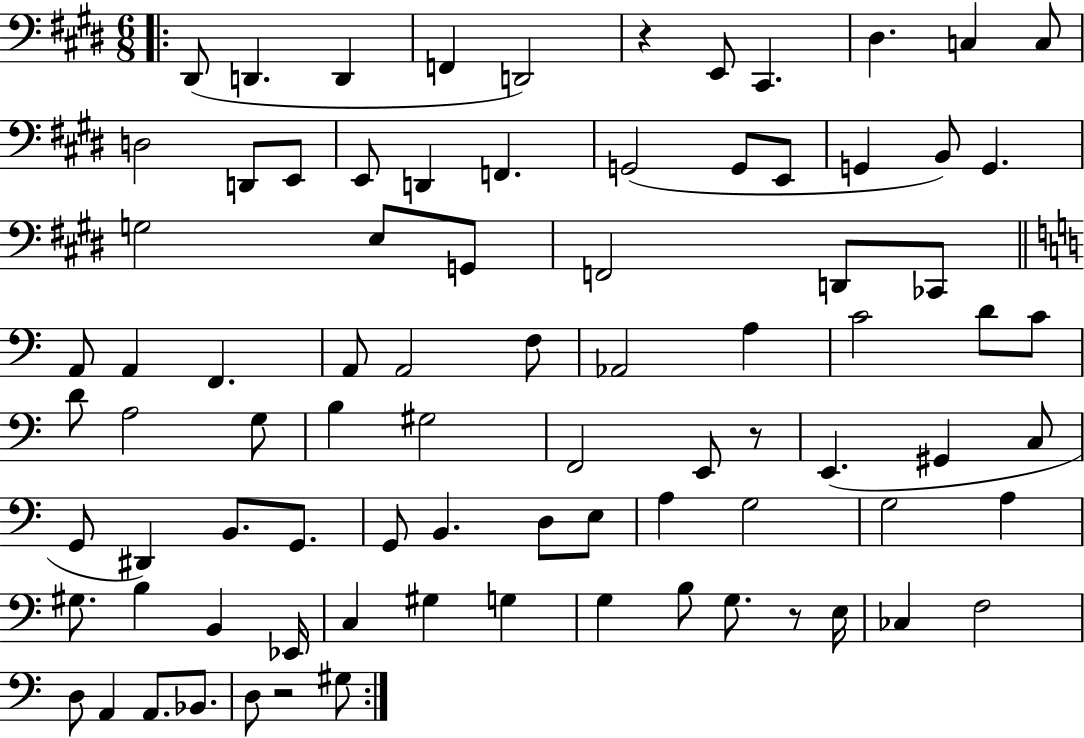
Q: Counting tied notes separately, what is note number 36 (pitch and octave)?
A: A3